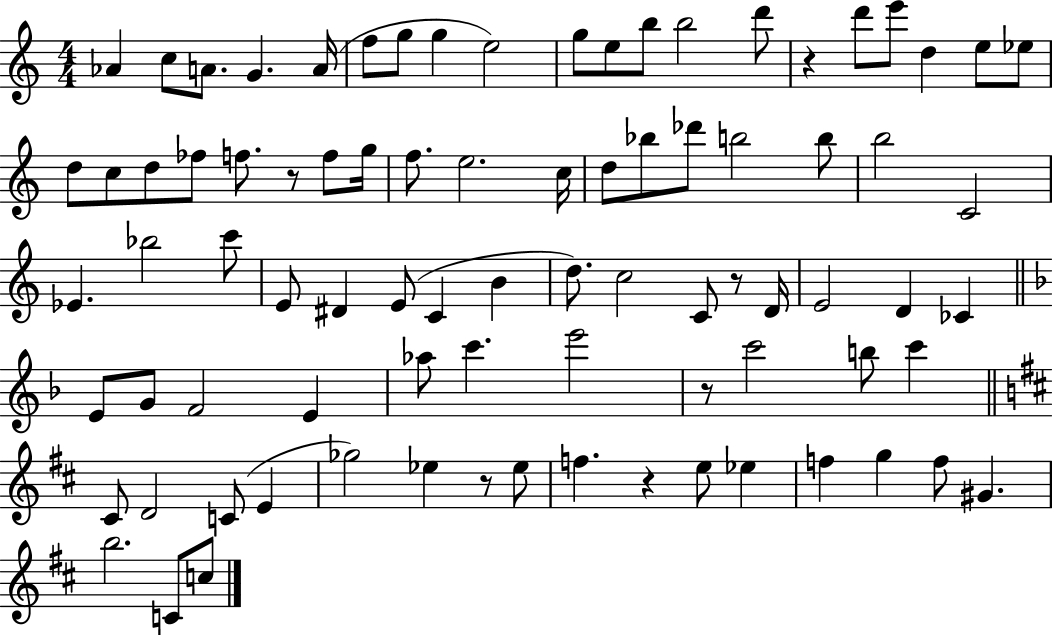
{
  \clef treble
  \numericTimeSignature
  \time 4/4
  \key c \major
  aes'4 c''8 a'8. g'4. a'16( | f''8 g''8 g''4 e''2) | g''8 e''8 b''8 b''2 d'''8 | r4 d'''8 e'''8 d''4 e''8 ees''8 | \break d''8 c''8 d''8 fes''8 f''8. r8 f''8 g''16 | f''8. e''2. c''16 | d''8 bes''8 des'''8 b''2 b''8 | b''2 c'2 | \break ees'4. bes''2 c'''8 | e'8 dis'4 e'8( c'4 b'4 | d''8.) c''2 c'8 r8 d'16 | e'2 d'4 ces'4 | \break \bar "||" \break \key f \major e'8 g'8 f'2 e'4 | aes''8 c'''4. e'''2 | r8 c'''2 b''8 c'''4 | \bar "||" \break \key b \minor cis'8 d'2 c'8( e'4 | ges''2) ees''4 r8 ees''8 | f''4. r4 e''8 ees''4 | f''4 g''4 f''8 gis'4. | \break b''2. c'8 c''8 | \bar "|."
}